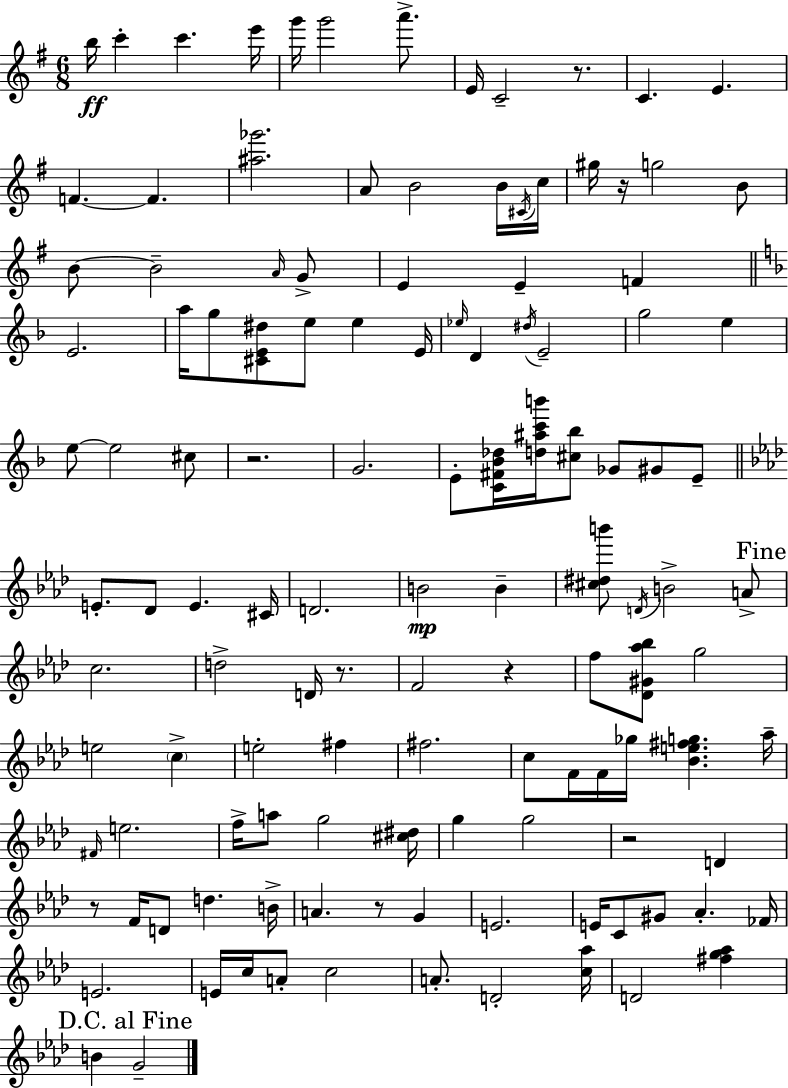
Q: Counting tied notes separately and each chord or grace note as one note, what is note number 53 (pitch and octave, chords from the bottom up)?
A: E4